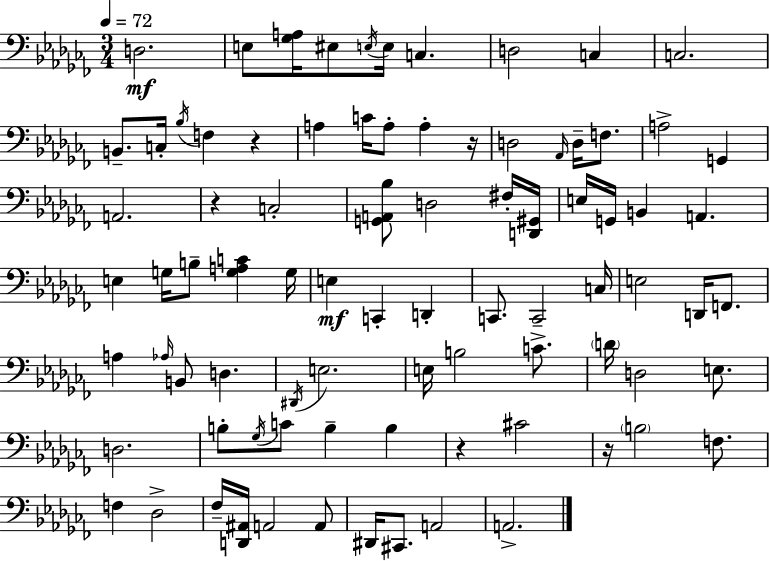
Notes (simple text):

D3/h. E3/e [Gb3,A3]/s E#3/e {E3/s} E3/s C3/q. D3/h C3/q C3/h. B2/e. C3/s {Bb3/s} F3/q R/q A3/q C4/s A3/e A3/q R/s D3/h {Ab2/s} D3/s F3/e. A3/h G2/q A2/h. R/q C3/h [G2,A2,Bb3]/e D3/h F#3/s [D2,G#2]/s E3/s G2/s B2/q A2/q. E3/q G3/s B3/e [G3,A3,C4]/q G3/s E3/q C2/q D2/q C2/e. C2/h C3/s E3/h D2/s F2/e. A3/q {Ab3/s} B2/e D3/q. {D#2/s} E3/h. E3/s B3/h C4/e. D4/s D3/h E3/e. D3/h. B3/e {Gb3/s} C4/e B3/q B3/q R/q C#4/h R/s B3/h F3/e. F3/q Db3/h Fb3/s [D2,A#2]/s A2/h A2/e D#2/s C#2/e. A2/h A2/h.